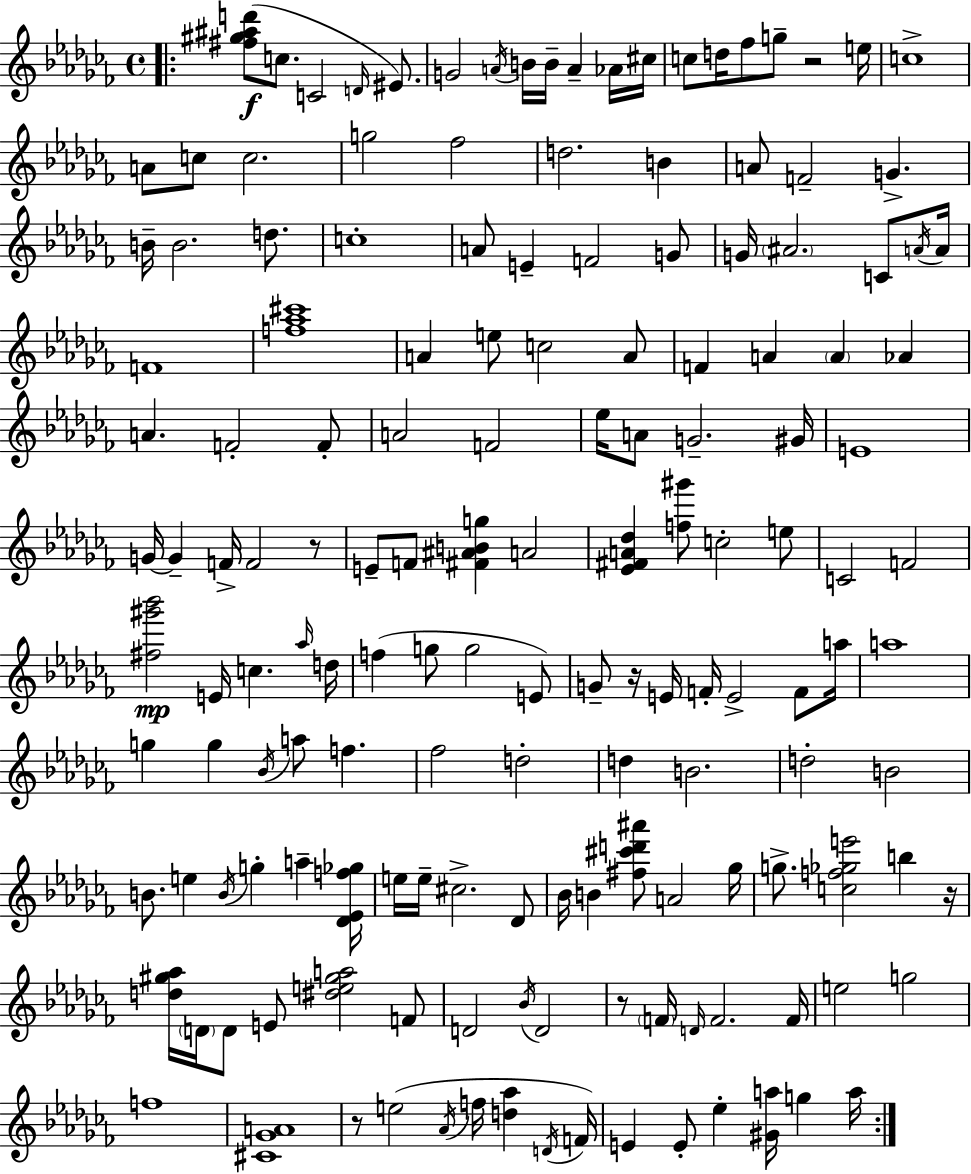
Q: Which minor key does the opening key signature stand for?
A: Ab minor